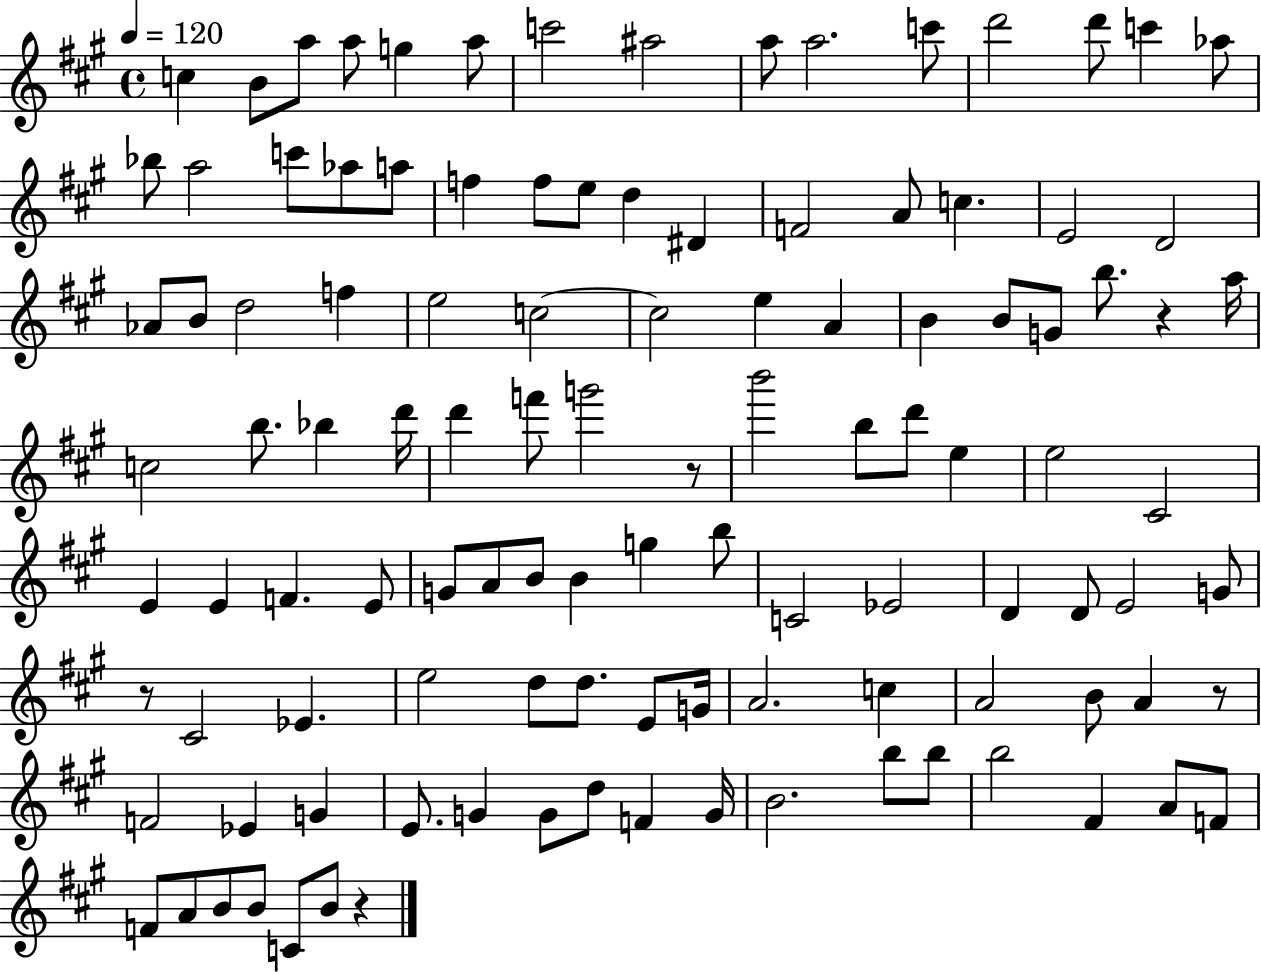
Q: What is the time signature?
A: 4/4